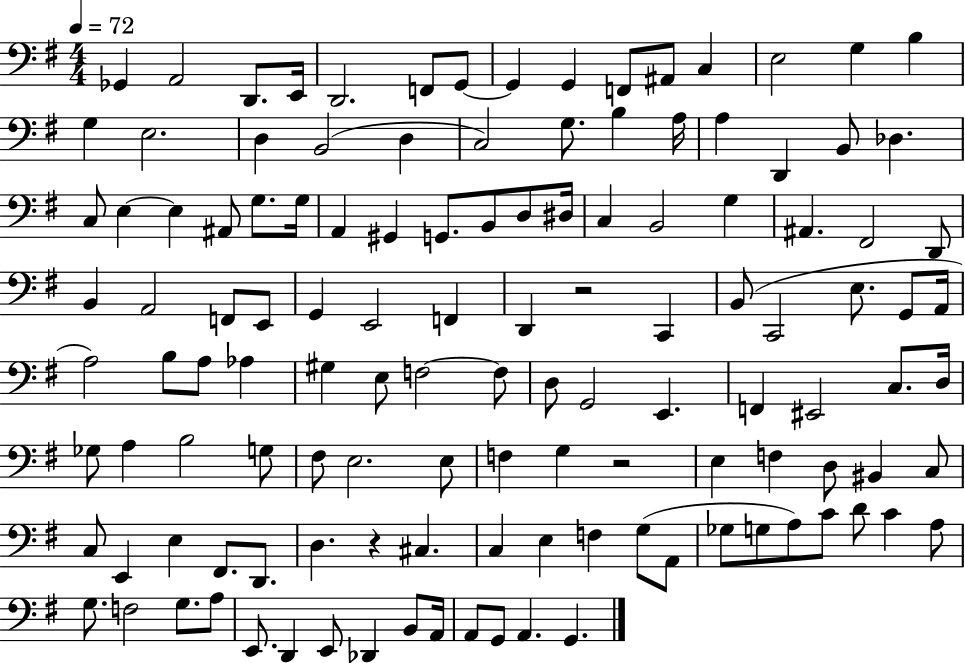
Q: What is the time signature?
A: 4/4